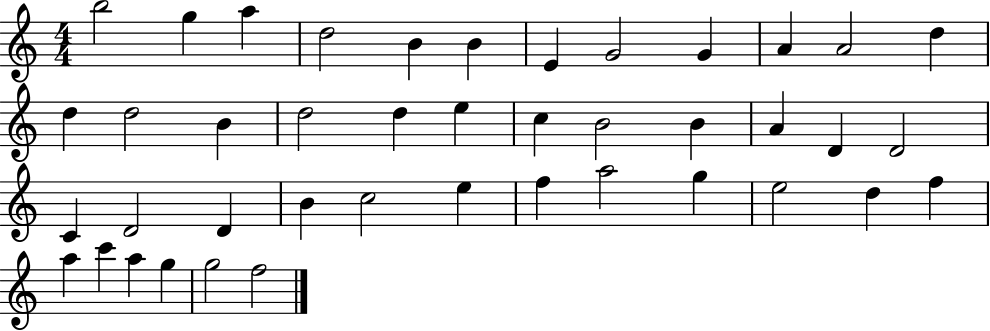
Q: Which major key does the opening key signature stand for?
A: C major